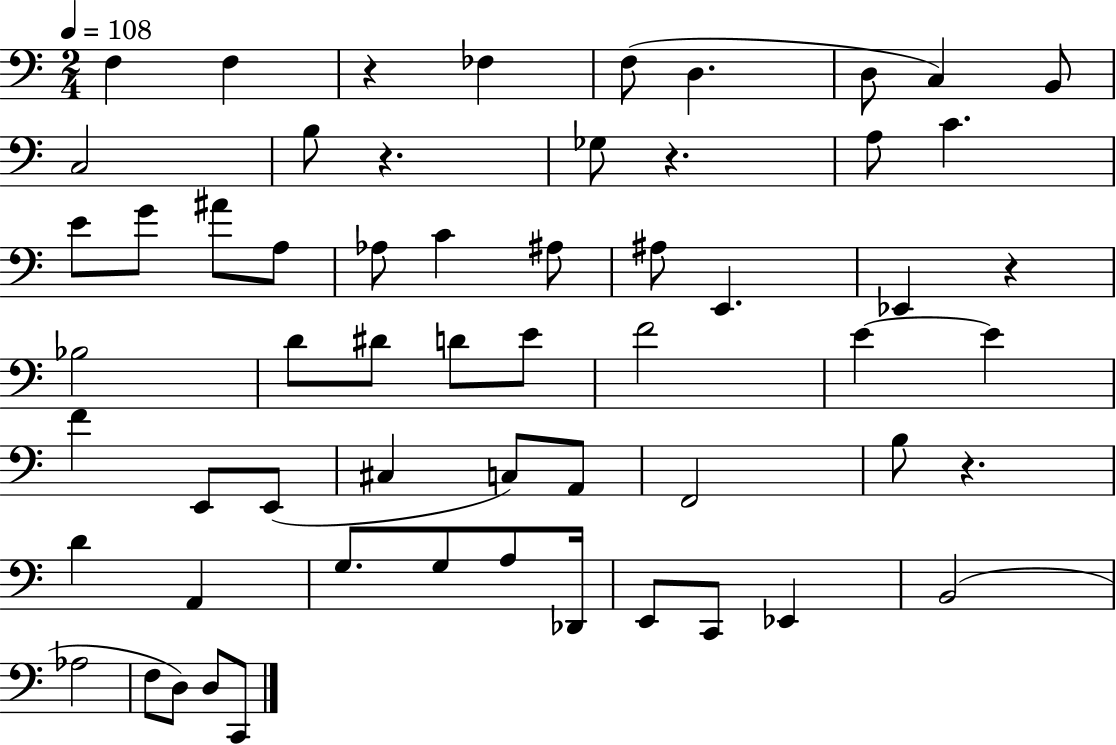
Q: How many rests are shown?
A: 5